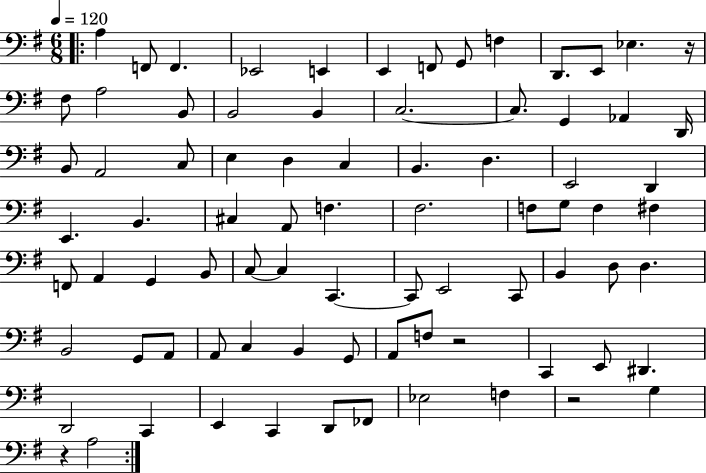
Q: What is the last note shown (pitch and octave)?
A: A3